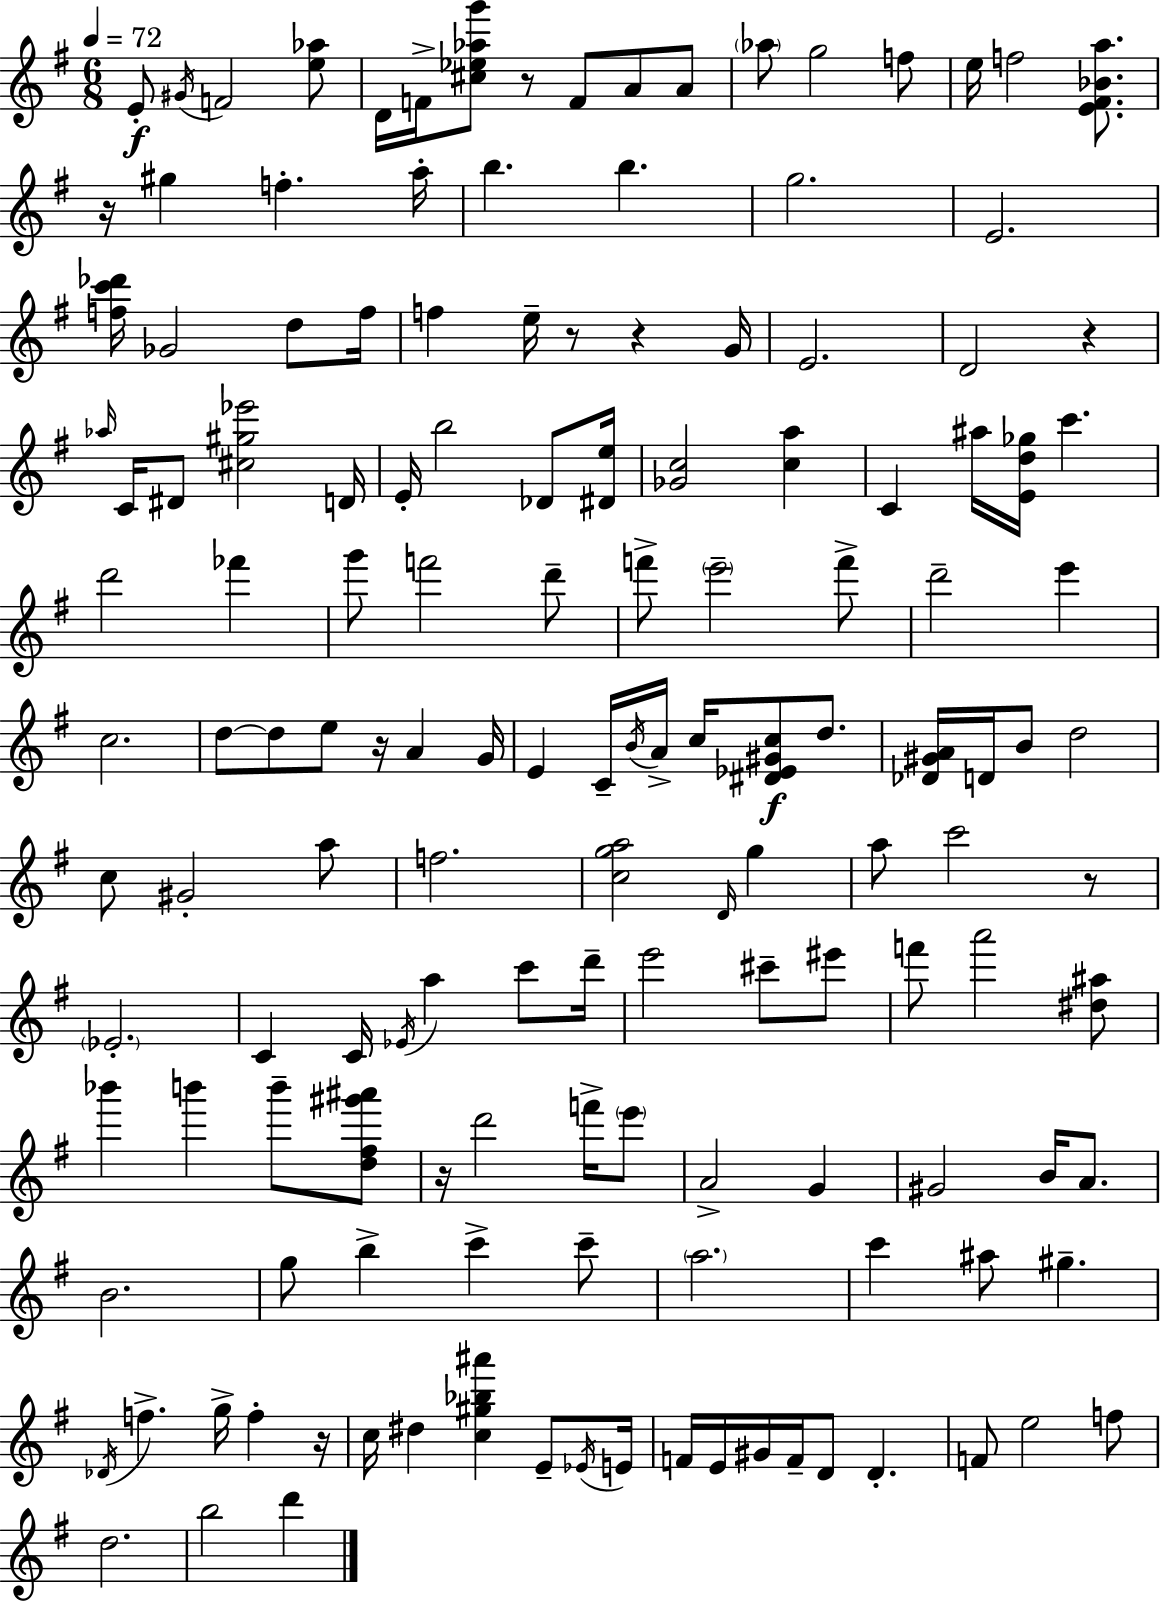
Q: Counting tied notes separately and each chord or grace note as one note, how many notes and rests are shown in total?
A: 148